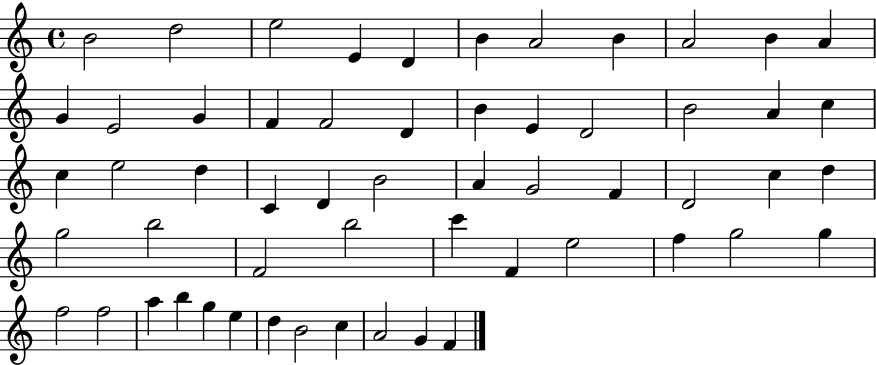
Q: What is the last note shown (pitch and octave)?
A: F4